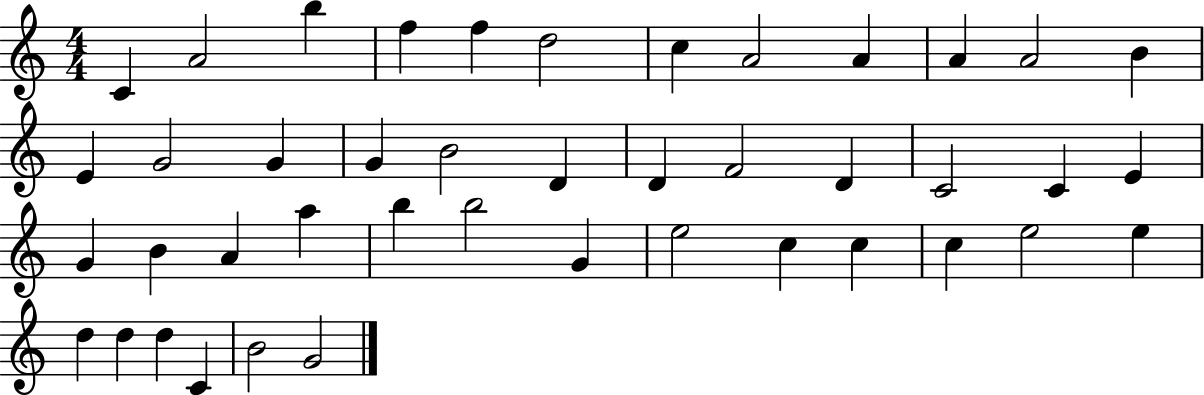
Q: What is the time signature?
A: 4/4